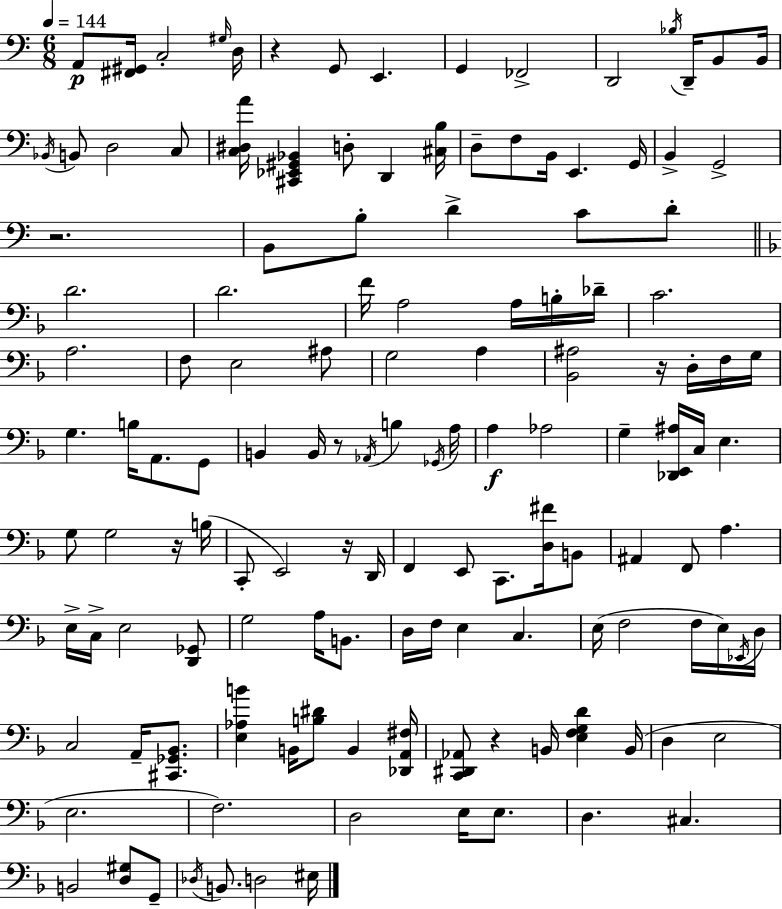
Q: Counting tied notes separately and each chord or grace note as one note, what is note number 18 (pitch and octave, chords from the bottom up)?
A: C3